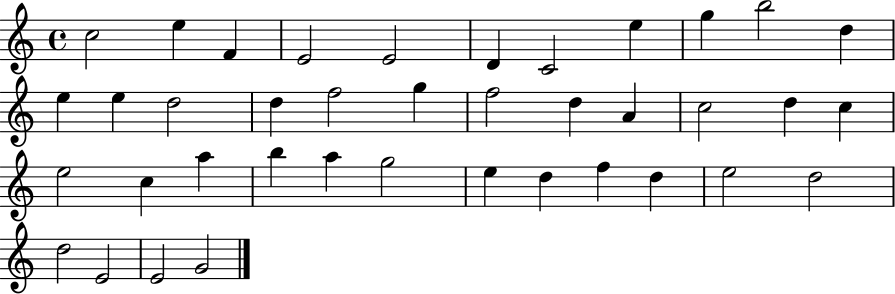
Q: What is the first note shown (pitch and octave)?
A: C5